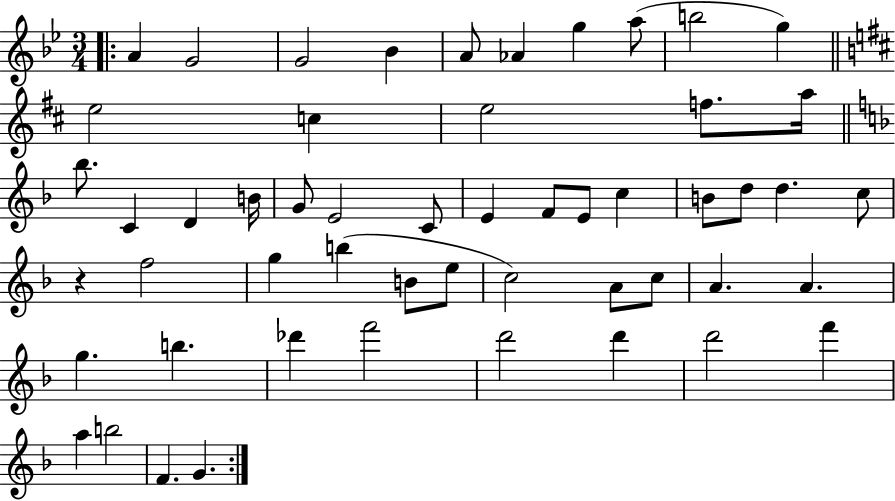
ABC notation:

X:1
T:
M:3/4
L:1/8
K:Bb
|: A2 G4 | G4 B2 | A _A2 g2 (=a | =b4 g2) ||
K:Bm
e4 =c2 | e4 =f3/2 a/2 ||
K:F
b3/2 C2 D2 =B/2 | G E4 C | E2 F E c2 | =B d d3 c |
z2 f4 | g2 (=b2 =B e | c4) A c | A3 A3 |
g3 =b3 | _d'2 f'4 | d'4 d'2 | d'4 f'2 |
a2 =b4 | F3 G3 :|